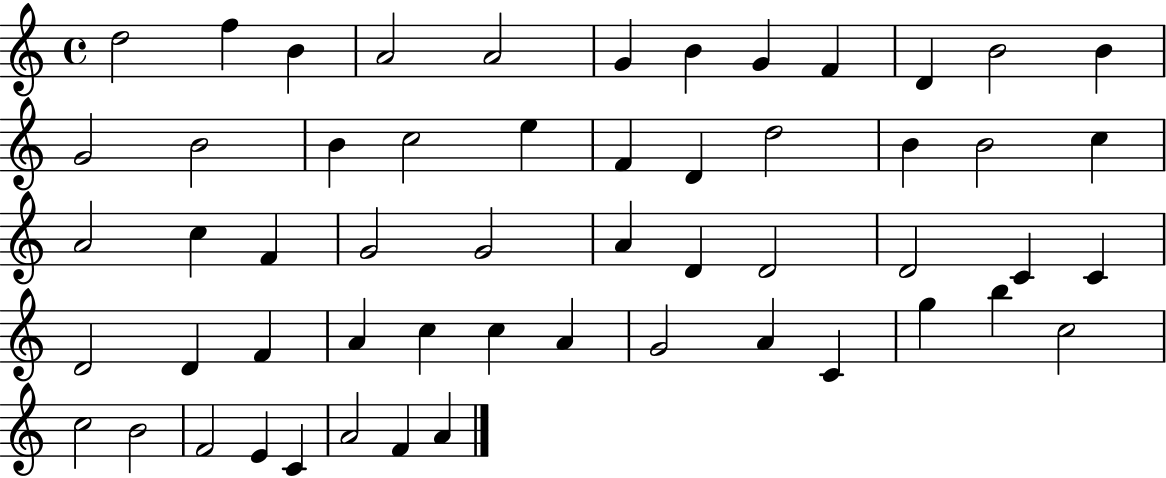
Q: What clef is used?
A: treble